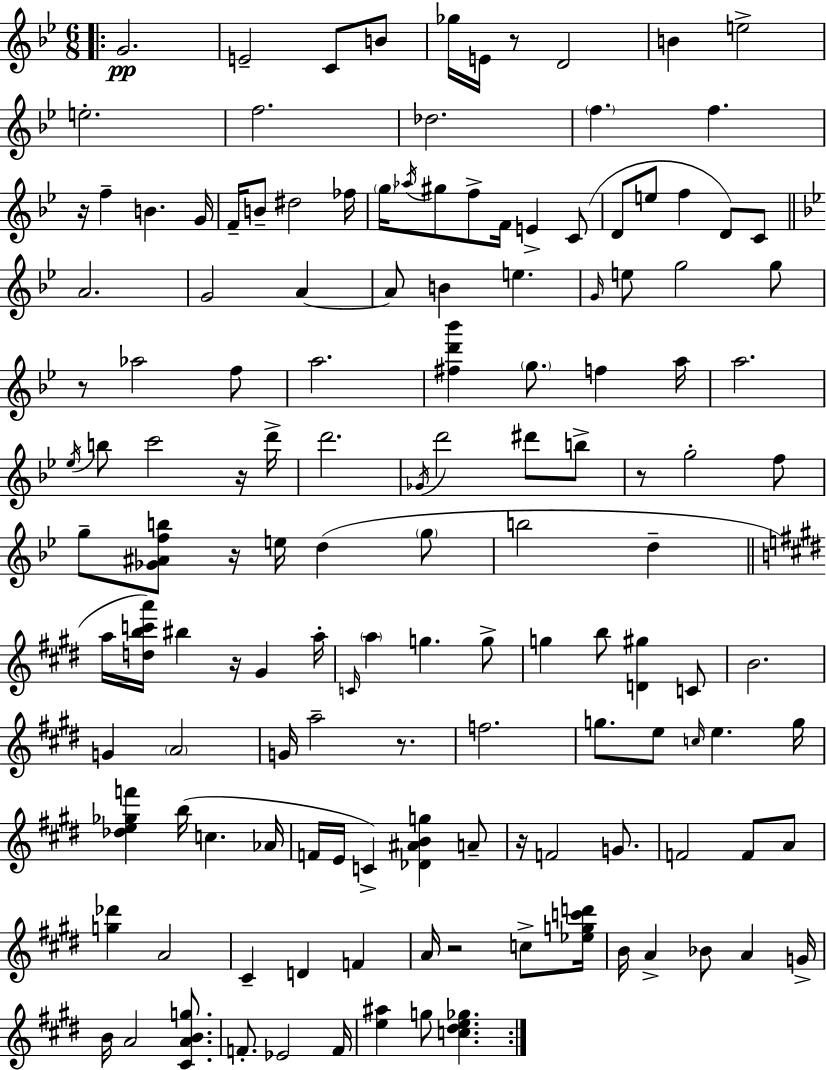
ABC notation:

X:1
T:
M:6/8
L:1/8
K:Bb
|: !pp!G6 | !tenuto!=E4 C =B | _g/2 =E/2 z D4 | =B2 !accent!=e4 |
.=e6 | f6 | _d6 | f3 f3 |
z/2 !tenuto!f2 =B3 G/2 | !tenuto!F/2 !tenuto!=B ^d4 _f/2 | g/2 {/_a/2} ^g !accent!f F/2 !accent!=E2 (C | D =e f2 D) C ||
K:Bb
A6 | G4 A2- | A =B2 =e3 | {G/2} =e g4 g |
z _a4 f | a6 | [^fd'b']2 g3/2 =f2 a/2 | a6 |
{/e/2} =b c'4 z/2 !accent!d'/2 | d'6 | {/_G/2} d'4 ^d' !accent!=b | z .g4 f |
!tenuto!g [_G^Af=b] z/2 =e/2 (d2 =g | =b4 !tenuto!d2 ||
K:E
a/2 [=db=c'a']/2) ^b2 z/2 G2 .a/2 | {=C/2} a2 =g3 !accent!=g | =g2 b [=D^g]2 =C | B6 |
=G2 A4 | =G/2 !tenuto!a4 z3/2 | =f6 | =g3/2 e {=c/2} e3 =g/2 |
[_de_g=f']2 (b/2 =c3 _A/2 | =F/2 E/2 !accent!=C2) [_D^AB=g]2 !tenuto!=A | z/2 =F4 =G3/2 | =F4 =F A |
[=g_d']2 A4 | !tenuto!C2 =D2 =F2 | A/2 z4 !accent!=c [_e=g=c'=d']/2 | B/2 !accent!A2 _B A2 !accent!=G/2 |
B/2 A4 [CAB=g]3/2 | .=F3/2 _E4 =F/2 | [e^a]2 =g [=cde_g]3 :|